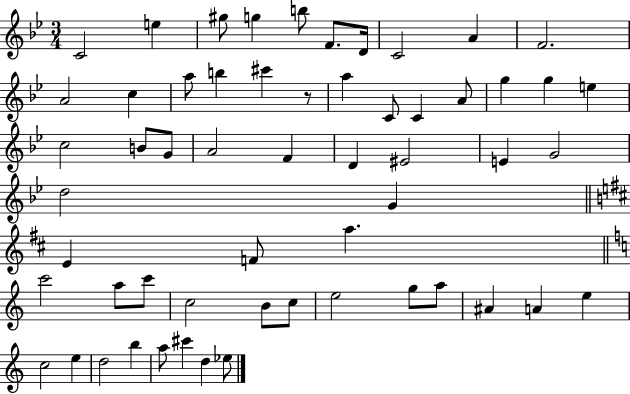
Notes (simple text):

C4/h E5/q G#5/e G5/q B5/e F4/e. D4/s C4/h A4/q F4/h. A4/h C5/q A5/e B5/q C#6/q R/e A5/q C4/e C4/q A4/e G5/q G5/q E5/q C5/h B4/e G4/e A4/h F4/q D4/q E#4/h E4/q G4/h D5/h G4/q E4/q F4/e A5/q. C6/h A5/e C6/e C5/h B4/e C5/e E5/h G5/e A5/e A#4/q A4/q E5/q C5/h E5/q D5/h B5/q A5/e C#6/q D5/q Eb5/e